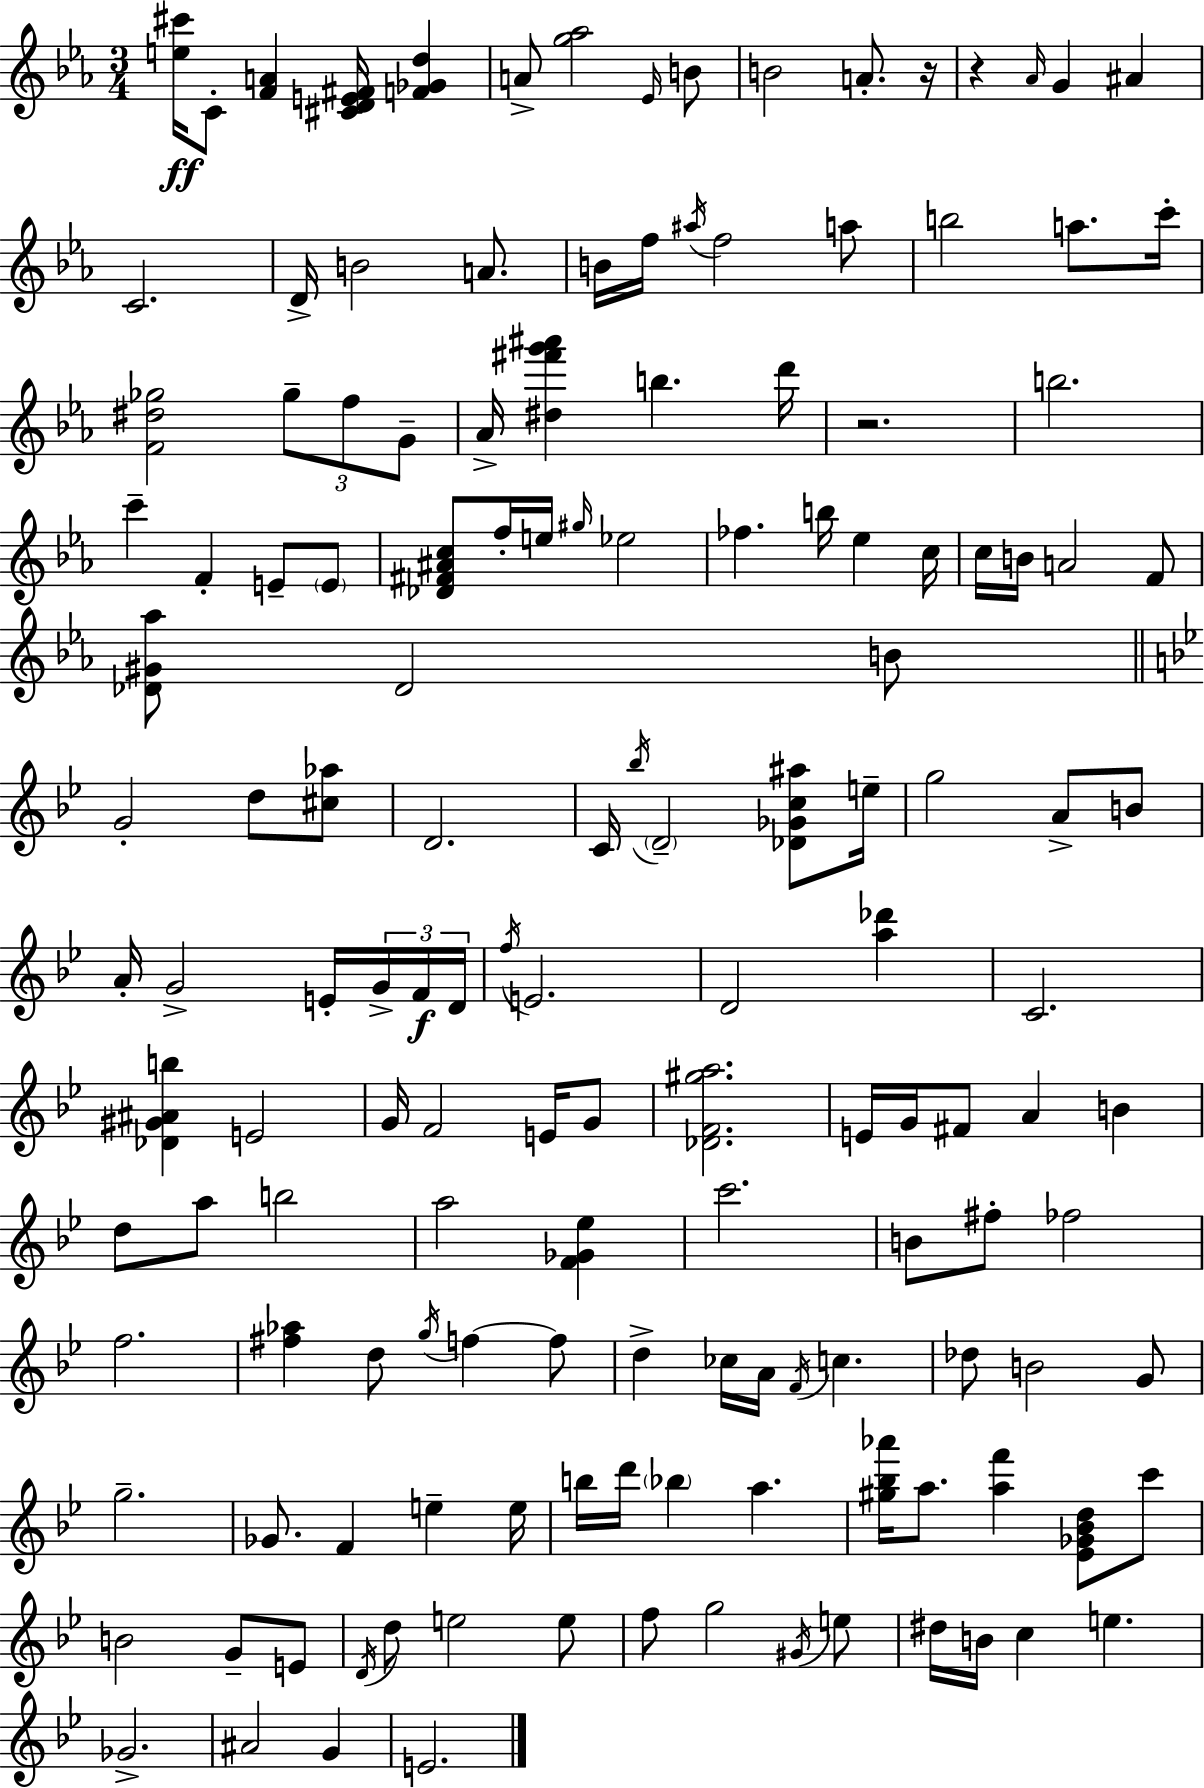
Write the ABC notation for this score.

X:1
T:
M:3/4
L:1/8
K:Eb
!ff![=e^c']/2 .=C [F=A]2 [^CD=E^F]/2 [=F_Gd]2 | !accent!=A [g_a]4 {E/2} =B | =B4 .=A3/2 z/2 | z2 {A/2} G2 ^A2 |
C6 | !accent!D/2 =B4 =A3/2 | =B/2 f/2 {/^a/2} f4 =a | =b4 =a3/2 .c'/2 |
[F^d_g]4 (3!tenuto!_g f !tenuto!=G | !accent!A/2 [^d^f'g'^a']2 =b3 =d'/2 | z6 | =b6 |
!tenuto!c'2 .F2 !tenuto!=E =E | [_D^F^Ac] .=f/2 =e/2 {^g/2} _e4 | _f3 =b/2 e2 c/2 | c/2 =B/2 =A4 F |
[_D^Ga] _D4 =B ||
K:Gm
.G4 d [^c_a] | D6 | C/2 {/b/2} !tenuto!D4 [_D_Gc^a] !tenuto!=e/2 | g4 !accent!A =B |
.A/2 !accent!G4 .=E/2 (3!accent!G/2 !f!F/2 D/2 | {/f/2} =E6 | D4 [a_d']2 | C6 |
[_D^G^A=b]2 =E4 | G/2 F4 =E/2 G | [_DF^ga]6 | =E/2 G/2 ^F A2 =B2 |
d a =b4 | a4 [F_Ge]2 | c'6 | =B .^f _f4 |
f6 | [^f_a]2 d {/g/2} =f2- =f | !accent!d2 _c/2 A/2 {/F/2} =c3 | _d =B4 G |
!tenuto!g6 | _G3/2 F2 !tenuto!=e2 =e/2 | =b/2 d'/2 _b2 a3 | [^gb_a']/2 =a3/2 [=af']2 [E_GBd] c' |
=B4 !tenuto!G =E | {/D/2} d =e4 =e | f g4 {/^G/2} =e | ^d/2 =B/2 c2 =e3 |
!accent!_G6 | ^A4 G2 | =E6 |]